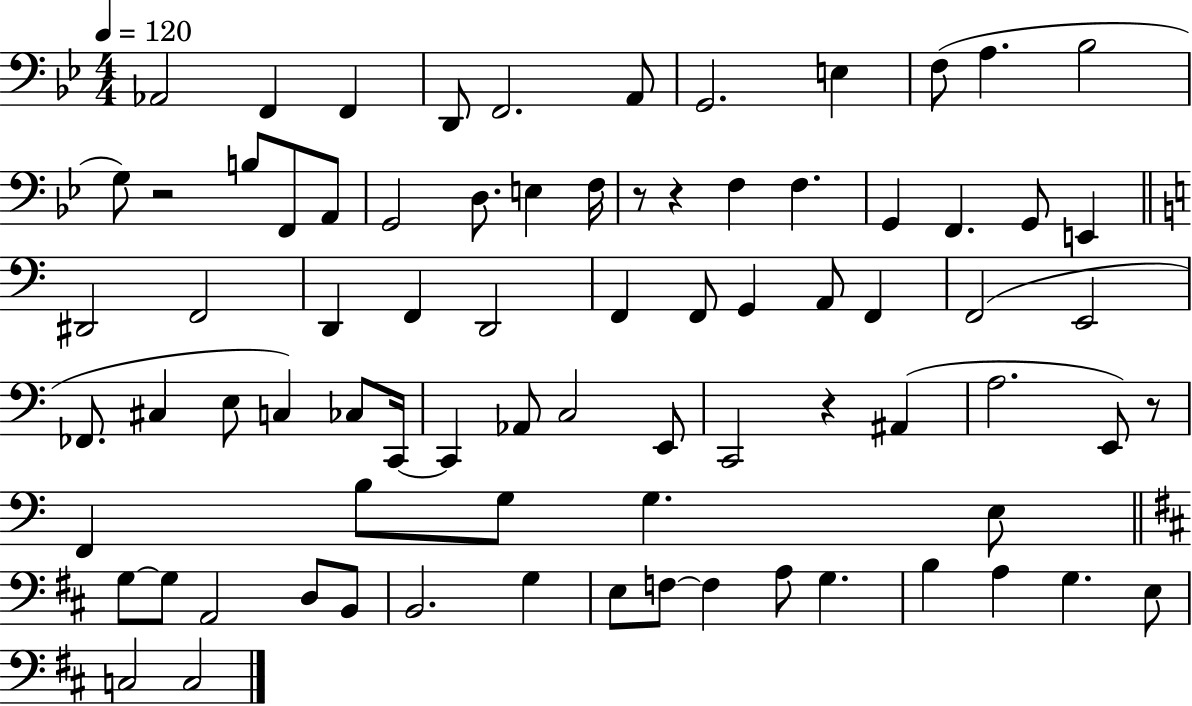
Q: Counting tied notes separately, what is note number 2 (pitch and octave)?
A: F2